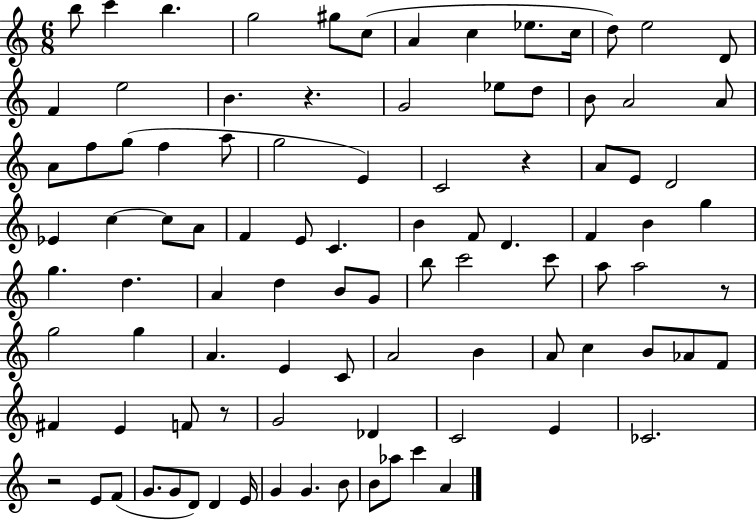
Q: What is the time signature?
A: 6/8